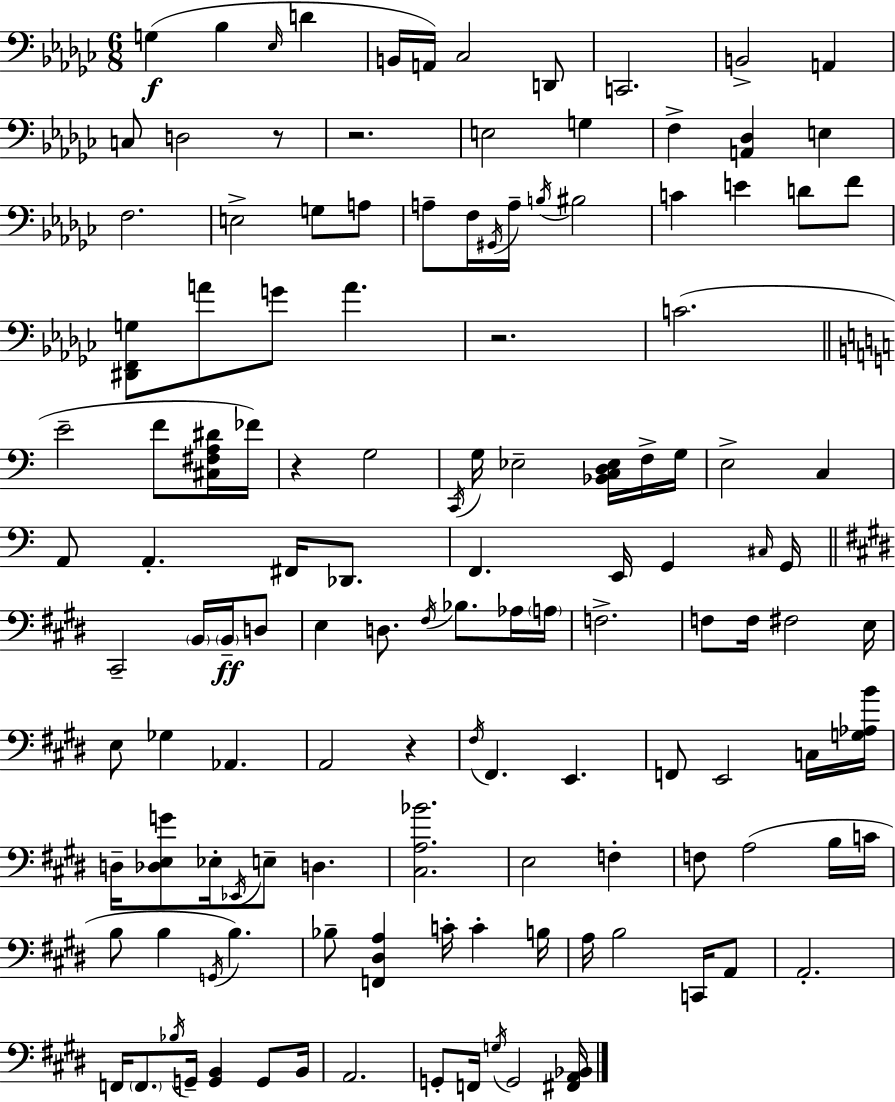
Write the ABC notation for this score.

X:1
T:
M:6/8
L:1/8
K:Ebm clef=bass
(!f!=G,2 B,2 {E,/2} =D2 | =B,,/2 =A,,/2) C,4 =D,, | =C,,6 | !accent!=B,,4 =A,,2 |
=C, =D,4 z | z6 | =E,4 =G,2 | !accent!F,2 [=A,,D,]2 =E,2 |
F,6 | !accent!=E,4 =G, =A, | !tenuto!=A, F,/2 {/^G,,/2} !tenuto!=A,/2 {/=B,/2} ^B,4 | =C2 =E2 =D F |
[^D,,F,,=G,] =A =G =A3 | z6 | (=C6 ||
K:C clef=bass
!tenuto!E4 F [^C,^F,A,^D]/2 _F/2) | z2 G,4 | {/C,,/2} G,/2 !tenuto!_E,4 [_B,,C,D,_E,]/2 !accent!F,/2 G,/2 | !accent!E,4 C,2 |
A,, .A,,3 ^F,,/2 _D,,3/2 | F,,3 E,,/2 G,,2 {^C,/2} G,,/2 ||
K:E clef=bass
!tenuto!C,,4 B,,/2 !ff!!tenuto!B,,/2 =D, | E,2 =D,3/2 {/F,/2} _B,3/2 _A,/2 =A,/2 | !accent!=F,6 | =F, =F,/2 ^F,4 E,/2 |
E, _G,2 _A,,3 | A,,4 z2 | {/F,/2} F,,3 E,,3 | =F,, E,,4 =C,/2 [=G,_A,B]/2 |
!tenuto!=D,/2 [_D,E,=G] ._E,/2 {/_E,,/2} !tenuto!=E, =D,3 | [C,A,_B]6 | E,4 .=F,2 | =F, (A,4 B,/2 =C/2 |
B, B,2 {/=G,,/2} B,3) | !tenuto!_B, [=F,,D,A,]2 .=C/2 .=C2 =B,/2 | A,/2 B,4 =C,,/2 A,, | .A,,6 |
=F,,/2 =F,,3/2 {/_B,/2} !tenuto!=G,,/2 [=G,,=B,,]2 =G,, =B,,/2 | A,,6 | .=G,, =F,,/2 {/=G,/2} =G,,4 [^F,,A,,_B,,]/2 |]